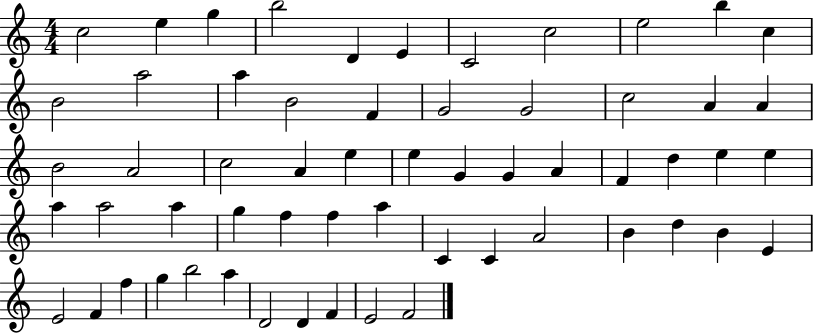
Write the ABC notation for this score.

X:1
T:
M:4/4
L:1/8
K:C
c4 e2 g2 | b4 D2 E2 | C4 c4 | e4 b2 c2 |
B4 a4 | a2 B4 F2 | G4 G4 | c4 A2 A2 |
B4 A4 | c4 A2 e2 | e2 G2 G2 A2 | F2 d2 e2 e2 |
a2 a4 a2 | g2 f2 f2 a2 | C2 C2 A4 | B2 d2 B2 E2 |
E4 F2 f2 | g2 b4 a2 | D4 D2 F2 | E4 F4 |]